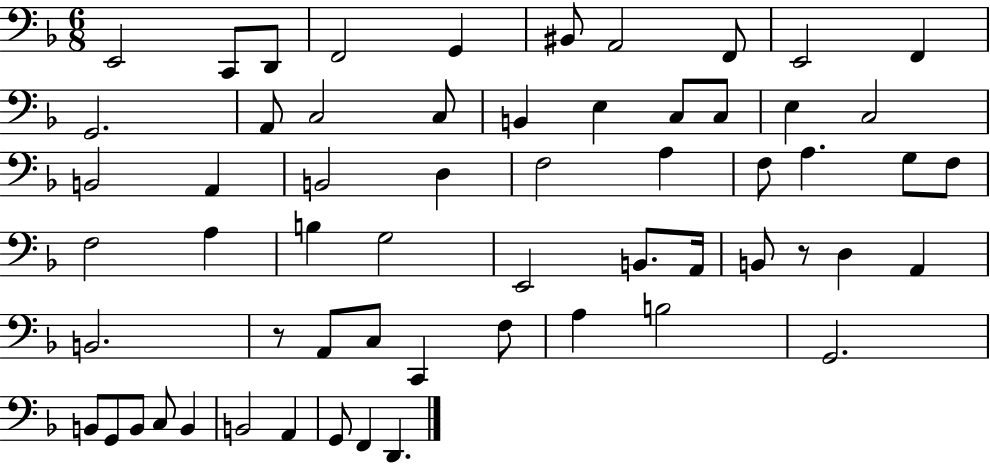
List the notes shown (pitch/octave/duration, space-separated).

E2/h C2/e D2/e F2/h G2/q B#2/e A2/h F2/e E2/h F2/q G2/h. A2/e C3/h C3/e B2/q E3/q C3/e C3/e E3/q C3/h B2/h A2/q B2/h D3/q F3/h A3/q F3/e A3/q. G3/e F3/e F3/h A3/q B3/q G3/h E2/h B2/e. A2/s B2/e R/e D3/q A2/q B2/h. R/e A2/e C3/e C2/q F3/e A3/q B3/h G2/h. B2/e G2/e B2/e C3/e B2/q B2/h A2/q G2/e F2/q D2/q.